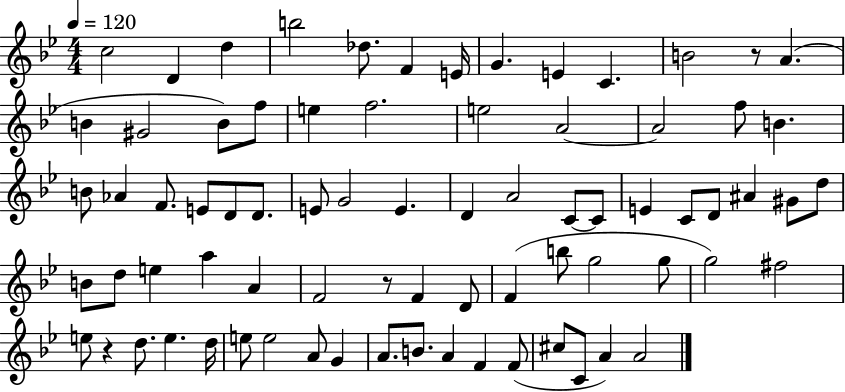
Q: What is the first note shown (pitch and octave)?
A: C5